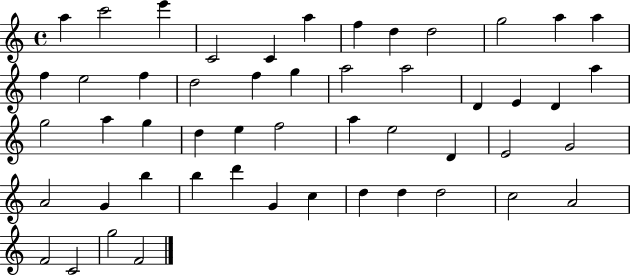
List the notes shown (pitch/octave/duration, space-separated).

A5/q C6/h E6/q C4/h C4/q A5/q F5/q D5/q D5/h G5/h A5/q A5/q F5/q E5/h F5/q D5/h F5/q G5/q A5/h A5/h D4/q E4/q D4/q A5/q G5/h A5/q G5/q D5/q E5/q F5/h A5/q E5/h D4/q E4/h G4/h A4/h G4/q B5/q B5/q D6/q G4/q C5/q D5/q D5/q D5/h C5/h A4/h F4/h C4/h G5/h F4/h